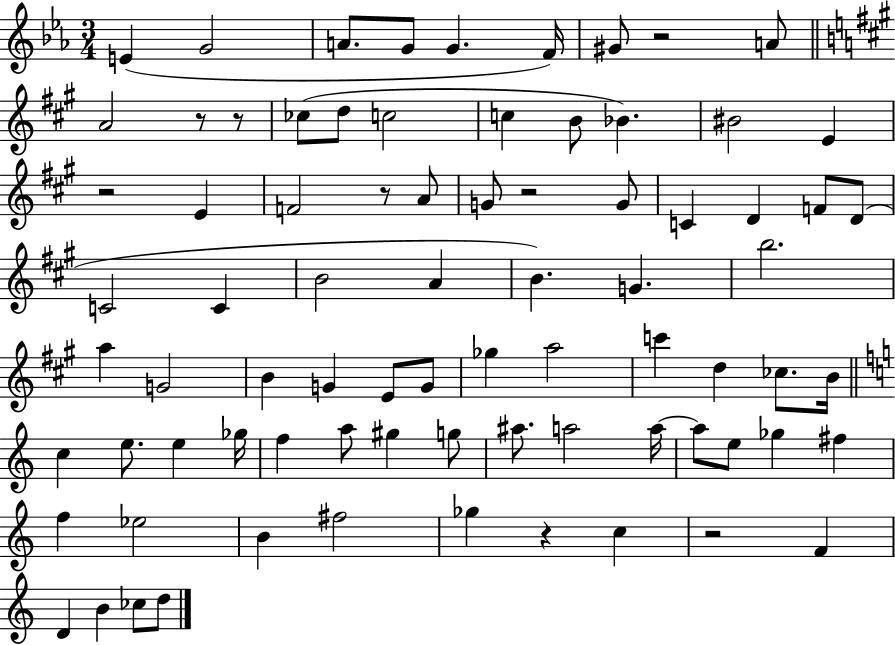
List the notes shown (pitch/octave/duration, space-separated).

E4/q G4/h A4/e. G4/e G4/q. F4/s G#4/e R/h A4/e A4/h R/e R/e Cb5/e D5/e C5/h C5/q B4/e Bb4/q. B#4/h E4/q R/h E4/q F4/h R/e A4/e G4/e R/h G4/e C4/q D4/q F4/e D4/e C4/h C4/q B4/h A4/q B4/q. G4/q. B5/h. A5/q G4/h B4/q G4/q E4/e G4/e Gb5/q A5/h C6/q D5/q Cb5/e. B4/s C5/q E5/e. E5/q Gb5/s F5/q A5/e G#5/q G5/e A#5/e. A5/h A5/s A5/e E5/e Gb5/q F#5/q F5/q Eb5/h B4/q F#5/h Gb5/q R/q C5/q R/h F4/q D4/q B4/q Cb5/e D5/e